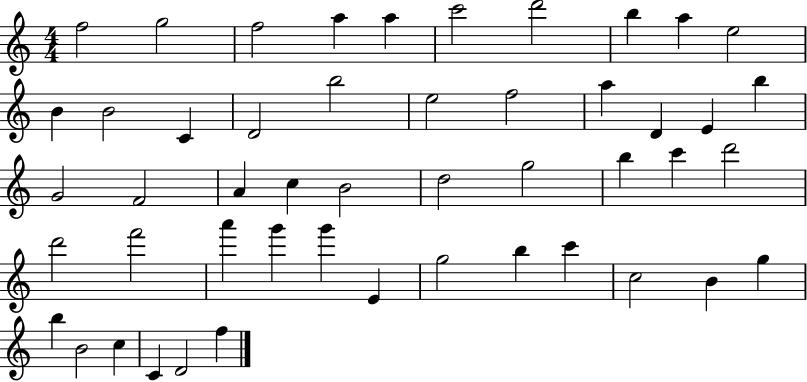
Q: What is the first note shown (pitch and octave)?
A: F5